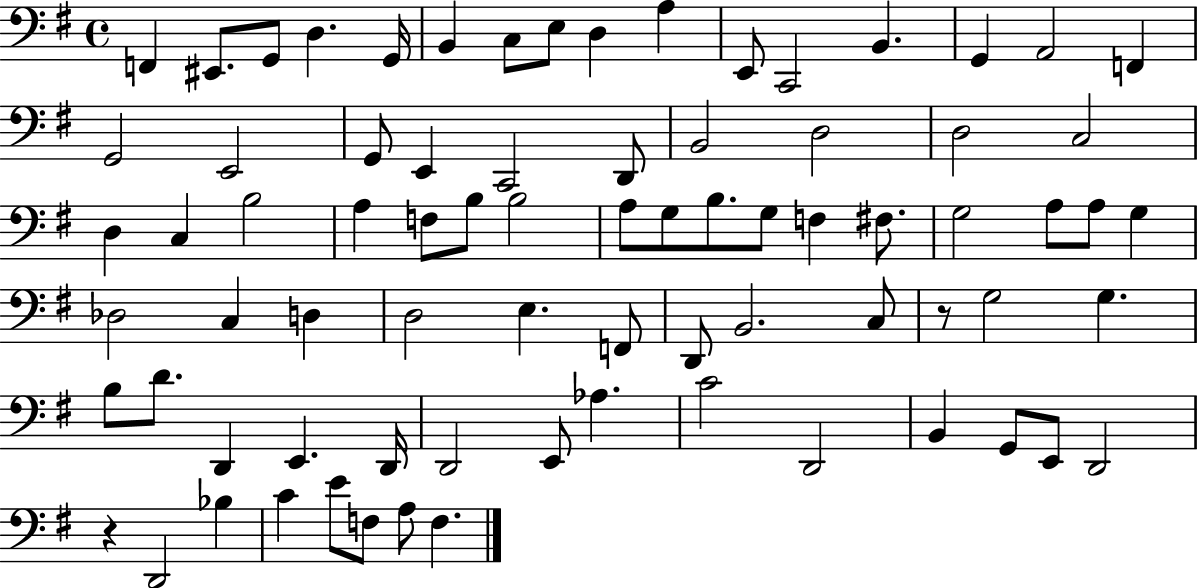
X:1
T:
M:C
L:1/8
K:G clef=bass
=F,,2 ^E,,3/2 G,, D,3 G,,/2 | B,,2 C, E, D,2 A,2 | E,, C,,4 B,,3 | G,,2 A,,4 =F,,2 |
G,,4 E,,4 | G,, E,,2 C,,4 D,, | B,,4 D,4 | D,4 C,4 |
D,2 C,2 B,4 | A,2 =F, B, B,4 | A, G, B,3/2 G, =F,2 ^F,3/2 | G,4 A, A, G,2 |
_D,4 C,2 =D,2 | D,4 E,3 =F,, | D,, B,,6 C, | z G,4 G,3 |
B, D3/2 D,,2 E,,3 D,,/2 | D,,4 E,, _A,3 | C4 D,,4 | B,,2 G,, E,, D,,4 |
z2 D,,4 _B,2 | C2 E =F, A, =F,3 |]